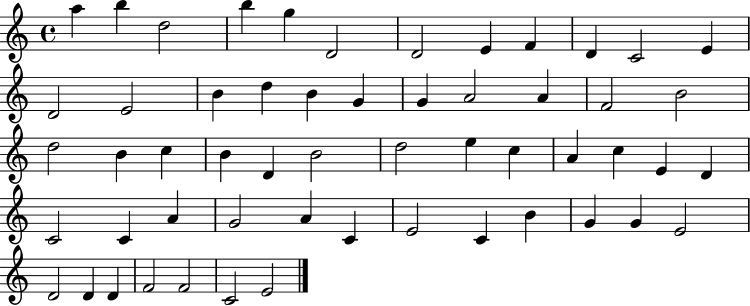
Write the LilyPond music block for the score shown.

{
  \clef treble
  \time 4/4
  \defaultTimeSignature
  \key c \major
  a''4 b''4 d''2 | b''4 g''4 d'2 | d'2 e'4 f'4 | d'4 c'2 e'4 | \break d'2 e'2 | b'4 d''4 b'4 g'4 | g'4 a'2 a'4 | f'2 b'2 | \break d''2 b'4 c''4 | b'4 d'4 b'2 | d''2 e''4 c''4 | a'4 c''4 e'4 d'4 | \break c'2 c'4 a'4 | g'2 a'4 c'4 | e'2 c'4 b'4 | g'4 g'4 e'2 | \break d'2 d'4 d'4 | f'2 f'2 | c'2 e'2 | \bar "|."
}